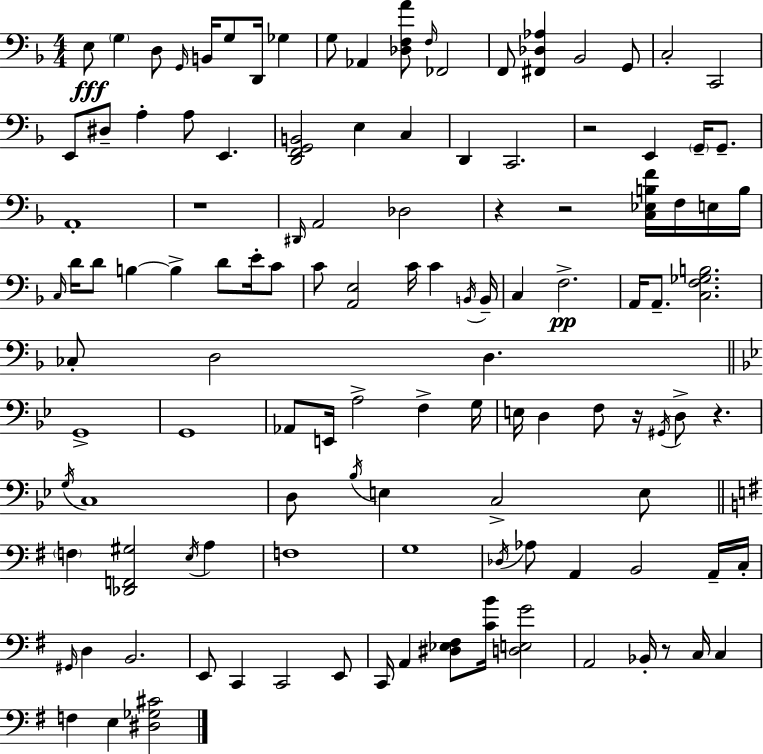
E3/e G3/q D3/e {G2/s} B2/s G3/e D2/s Gb3/q G3/e Ab2/q [Db3,F3,A4]/e {F3/s} Fb2/h F2/e [F#2,Db3,Ab3]/q Bb2/h G2/e C3/h C2/h E2/e D#3/e A3/q A3/e E2/q. [D2,F2,G2,B2]/h E3/q C3/q D2/q C2/h. R/h E2/q G2/s G2/e. A2/w R/w {D#2/s} A2/h Db3/h R/q R/h [C3,Eb3,B3,F4]/s F3/s E3/s B3/s {C3/s} D4/s D4/e B3/q B3/q D4/e E4/s C4/e C4/e [A2,E3]/h C4/s C4/q {B2/s} B2/s C3/q F3/h. A2/s A2/e. [C3,F3,Gb3,B3]/h. Cb3/e D3/h D3/q. G2/w G2/w Ab2/e E2/s A3/h F3/q G3/s E3/s D3/q F3/e R/s {G#2/s} D3/e R/q. {G3/s} C3/w D3/e {Bb3/s} E3/q C3/h E3/e F3/q [Db2,F2,G#3]/h {E3/s} A3/q F3/w G3/w {Db3/s} Ab3/e A2/q B2/h A2/s C3/s {G#2/s} D3/q B2/h. E2/e C2/q C2/h E2/e C2/s A2/q [D#3,Eb3,F#3]/e [C4,B4]/s [D3,E3,G4]/h A2/h Bb2/s R/e C3/s C3/q F3/q E3/q [D#3,Gb3,C#4]/h